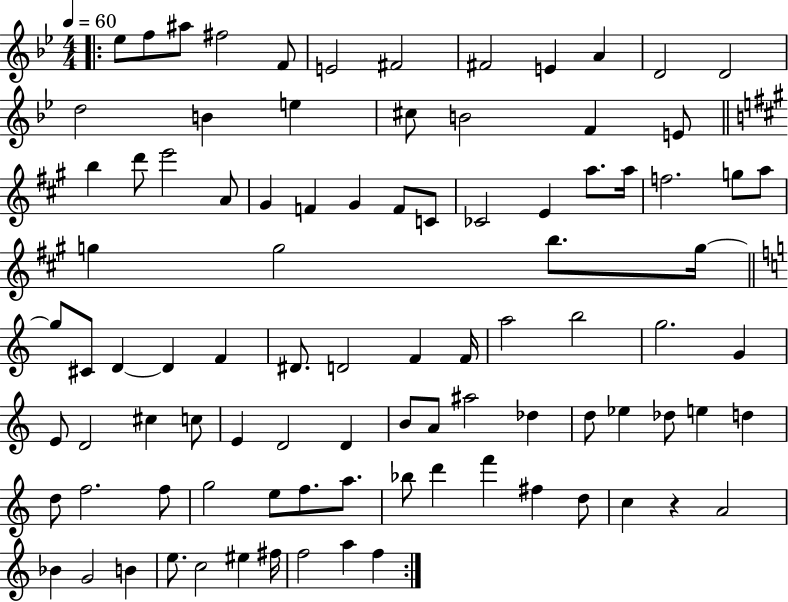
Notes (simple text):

Eb5/e F5/e A#5/e F#5/h F4/e E4/h F#4/h F#4/h E4/q A4/q D4/h D4/h D5/h B4/q E5/q C#5/e B4/h F4/q E4/e B5/q D6/e E6/h A4/e G#4/q F4/q G#4/q F4/e C4/e Cb4/h E4/q A5/e. A5/s F5/h. G5/e A5/e G5/q G5/h B5/e. G5/s G5/e C#4/e D4/q D4/q F4/q D#4/e. D4/h F4/q F4/s A5/h B5/h G5/h. G4/q E4/e D4/h C#5/q C5/e E4/q D4/h D4/q B4/e A4/e A#5/h Db5/q D5/e Eb5/q Db5/e E5/q D5/q D5/e F5/h. F5/e G5/h E5/e F5/e. A5/e. Bb5/e D6/q F6/q F#5/q D5/e C5/q R/q A4/h Bb4/q G4/h B4/q E5/e. C5/h E#5/q F#5/s F5/h A5/q F5/q